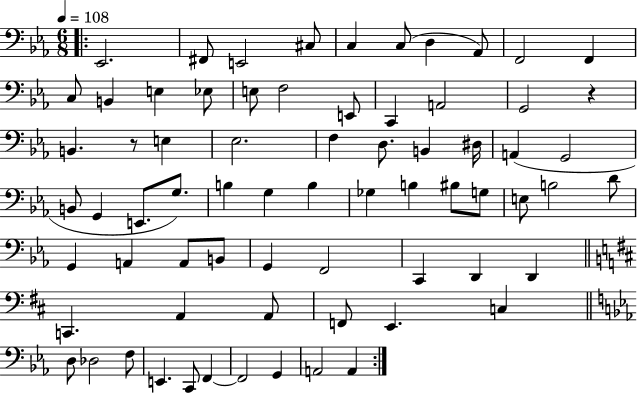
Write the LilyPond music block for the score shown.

{
  \clef bass
  \numericTimeSignature
  \time 6/8
  \key ees \major
  \tempo 4 = 108
  \repeat volta 2 { \bar ".|:" ees,2. | fis,8 e,2 cis8 | c4 c8( d4 aes,8) | f,2 f,4 | \break c8 b,4 e4 ees8 | e8 f2 e,8 | c,4 a,2 | g,2 r4 | \break b,4. r8 e4 | ees2. | f4 d8. b,4 dis16 | a,4( g,2 | \break b,8 g,4 e,8. g8.) | b4 g4 b4 | ges4 b4 bis8 g8 | e8 b2 d'8 | \break g,4 a,4 a,8 b,8 | g,4 f,2 | c,4 d,4 d,4 | \bar "||" \break \key d \major c,4. a,4 a,8 | f,8 e,4. c4 | \bar "||" \break \key c \minor d8 des2 f8 | e,4. c,8 f,4~ | f,2 g,4 | a,2 a,4 | \break }
}